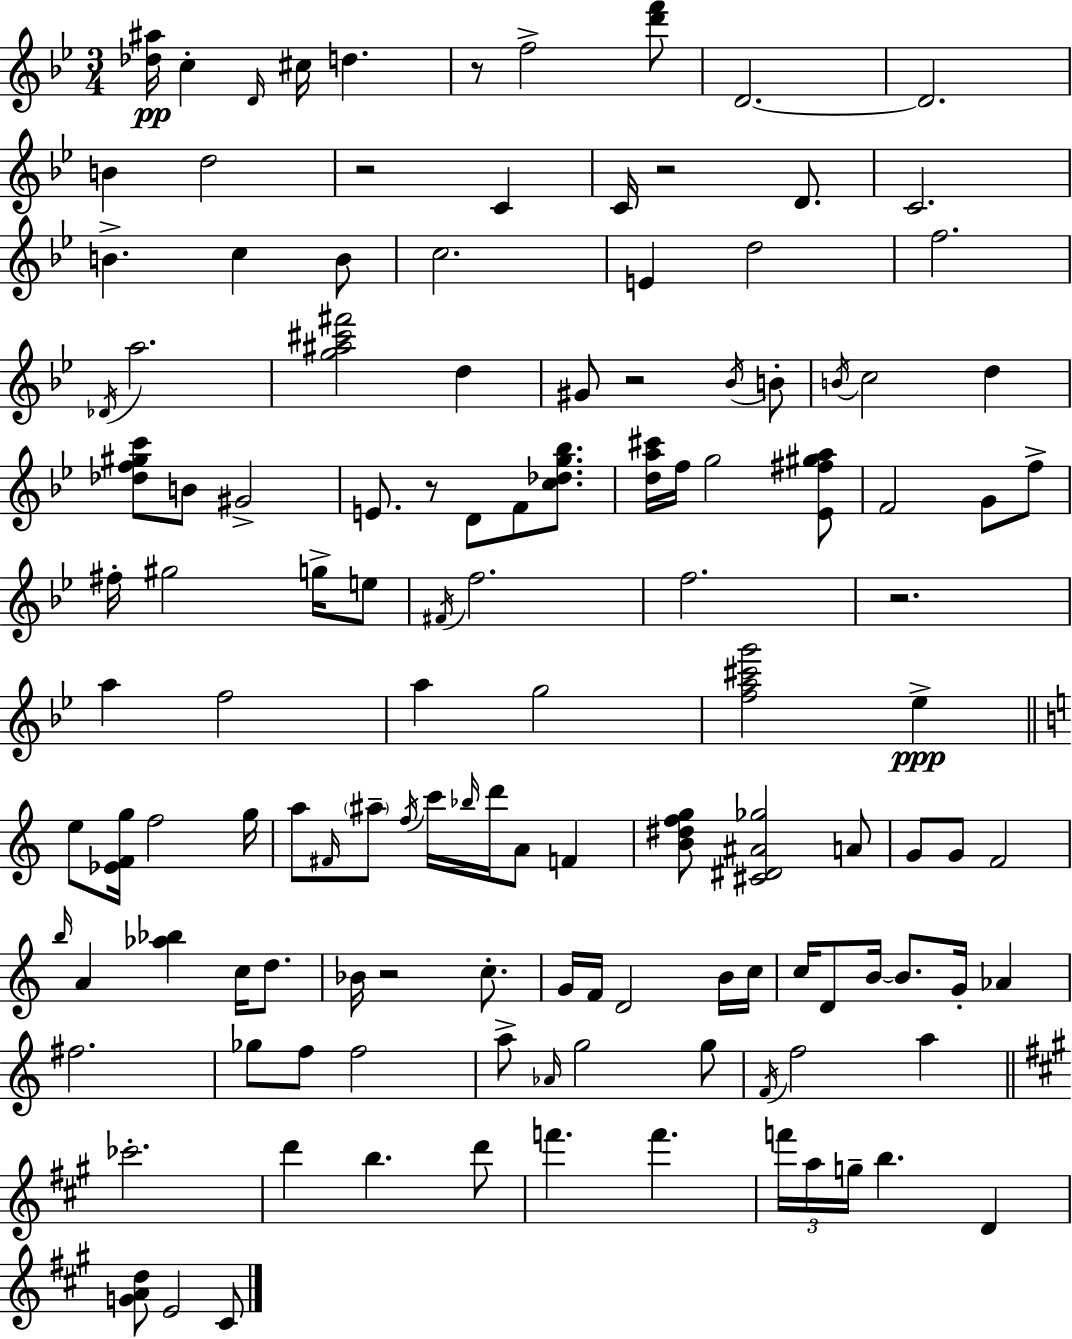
X:1
T:
M:3/4
L:1/8
K:Bb
!pp![_d^a]/2 .c2 {=D/2} ^c/2 =d3 | z !accent!f4 [d'f'] | D6- | D6 |
=B2 d4 | z4 C2 | C/2 z4 D3/2 | C6 |
!accent!=B3 c2 =B | c6 | =E2 d4 | f6 |
{/_D/2} a6 | [g^a^c'^f']4 d2 | ^G z4 {/B/2} .=B | {/=B/2} c4 d2 |
[_df^gc'] =B !accent!^G4 | =E3/2 z D F [c_dgb]3/2 | [da^c']/2 f/2 g4 [E^f^ga] | F4 G !accent!f |
.^f/2 ^g4 !accent!=g/2 =e | {/^F/2} =f6 | f6 | z6 |
a2 f4 | a2 g4 | [fa^c'g']4 !ppp!!accent!e2 ||
K:C
e [_EFg]/2 f4 g/2 | a {^F/2} !tenuto!^a {/=f/2} c'/2 {_b/2} d'/2 =A =F2 | [B^dfg] [^C^D^A_g]4 =A | G G F4 |
{b/2} A2 [_a_b]2 c/2 d3/2 | _B/2 z4 .c3/2 | G/2 F/2 D4 B/2 c/2 | c/2 D B/2- B3/2 .G/2 _A2 |
^f6 | _g f f4 | !accent!a {_A/2} g4 g | {/F/2} f4 a2 ||
K:A
._c'6 | d'2 b3 d' | =f'3 =f'3 | (3=f'/2 a/2 !tenuto!=g/2 b3 D2 |
[=GAd] E4 C |]